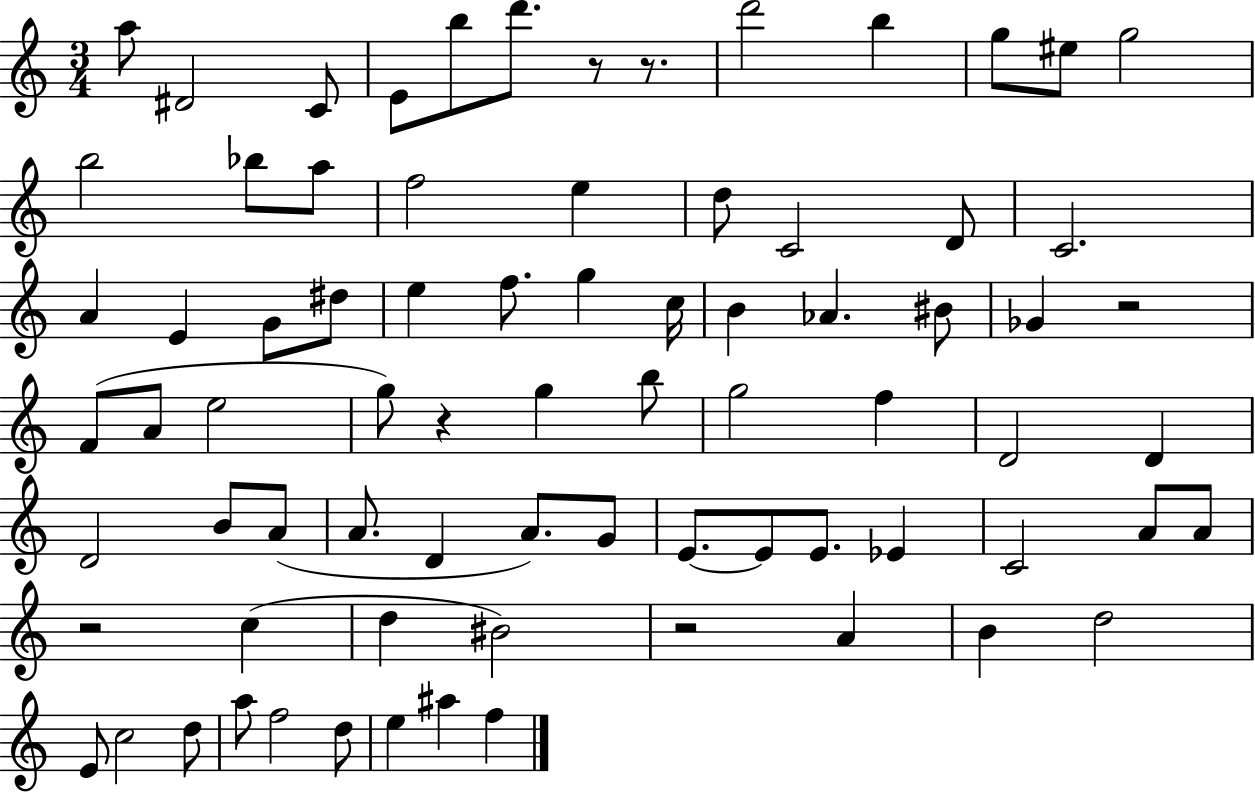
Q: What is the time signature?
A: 3/4